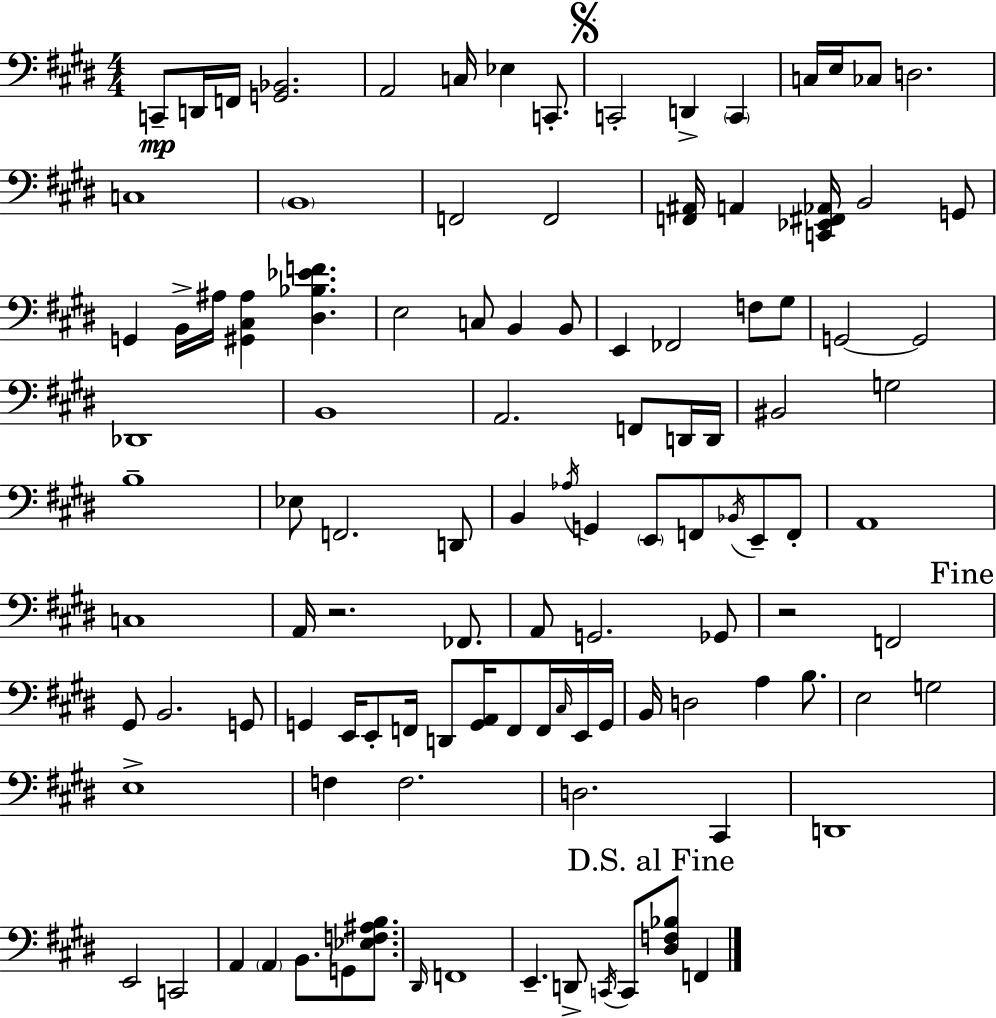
{
  \clef bass
  \numericTimeSignature
  \time 4/4
  \key e \major
  c,8--\mp d,16 f,16 <g, bes,>2. | a,2 c16 ees4 c,8.-. | \mark \markup { \musicglyph "scripts.segno" } c,2-. d,4-> \parenthesize c,4 | c16 e16 ces8 d2. | \break c1 | \parenthesize b,1 | f,2 f,2 | <f, ais,>16 a,4 <c, ees, fis, aes,>16 b,2 g,8 | \break g,4 b,16-> ais16 <gis, cis ais>4 <dis bes ees' f'>4. | e2 c8 b,4 b,8 | e,4 fes,2 f8 gis8 | g,2~ g,2 | \break des,1 | b,1 | a,2. f,8 d,16 d,16 | bis,2 g2 | \break b1-- | ees8 f,2. d,8 | b,4 \acciaccatura { aes16 } g,4 \parenthesize e,8 f,8 \acciaccatura { bes,16 } e,8-- f,8-. | a,1 | \break c1 | a,16 r2. fes,8. | a,8 g,2. ges,8 | r2 f,2 | \break \once \override Score.RehearsalMark.break-visibility = #begin-of-line-invisible \once \override Score.RehearsalMark.self-alignment-X = #RIGHT \mark "Fine" gis,8 b,2. g,8 | g,4 e,16 e,8-. f,16 d,8 <g, a,>16 f,8 f,16 \grace { cis16 } e,16 g,16 | b,16 d2 a4 b8. | e2 g2 | \break e1-> | f4 f2. | d2. cis,4 | d,1 | \break e,2 c,2 | a,4 \parenthesize a,4 b,8. g,8 <ees f ais b>8. | \grace { dis,16 } f,1 | e,4.-- d,8-> \acciaccatura { c,16 } c,8 <dis f bes>8 f,4 | \break \once \override Score.RehearsalMark.break-visibility = #begin-of-line-invisible \once \override Score.RehearsalMark.self-alignment-X = #RIGHT \mark "D.S. al Fine" \bar "|."
}